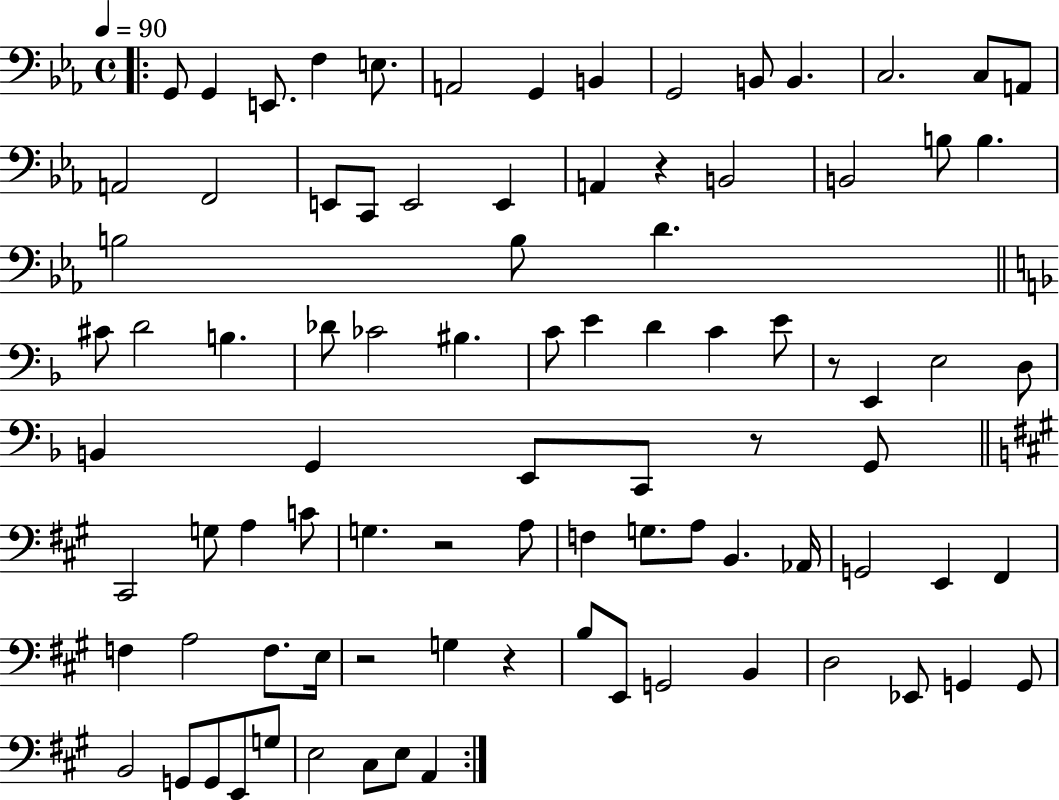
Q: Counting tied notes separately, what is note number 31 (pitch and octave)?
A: B3